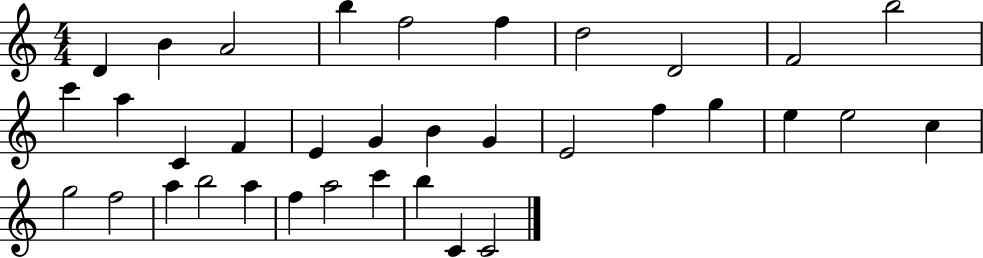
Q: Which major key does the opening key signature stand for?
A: C major